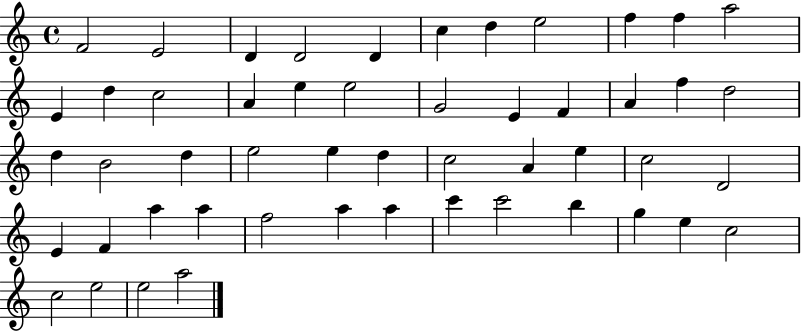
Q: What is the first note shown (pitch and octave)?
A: F4